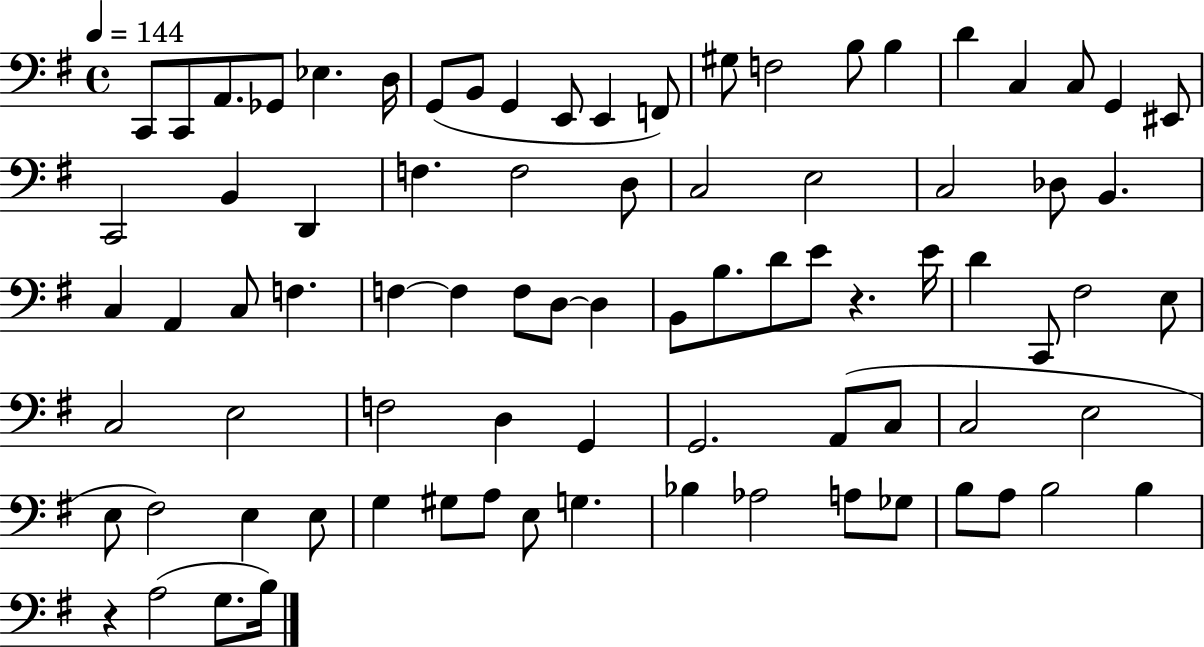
C2/e C2/e A2/e. Gb2/e Eb3/q. D3/s G2/e B2/e G2/q E2/e E2/q F2/e G#3/e F3/h B3/e B3/q D4/q C3/q C3/e G2/q E#2/e C2/h B2/q D2/q F3/q. F3/h D3/e C3/h E3/h C3/h Db3/e B2/q. C3/q A2/q C3/e F3/q. F3/q F3/q F3/e D3/e D3/q B2/e B3/e. D4/e E4/e R/q. E4/s D4/q C2/e F#3/h E3/e C3/h E3/h F3/h D3/q G2/q G2/h. A2/e C3/e C3/h E3/h E3/e F#3/h E3/q E3/e G3/q G#3/e A3/e E3/e G3/q. Bb3/q Ab3/h A3/e Gb3/e B3/e A3/e B3/h B3/q R/q A3/h G3/e. B3/s